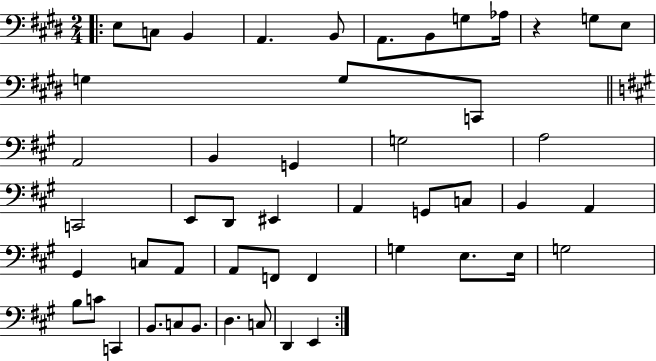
{
  \clef bass
  \numericTimeSignature
  \time 2/4
  \key e \major
  \repeat volta 2 { \bar ".|:" e8 c8 b,4 | a,4. b,8 | a,8. b,8 g8 aes16 | r4 g8 e8 | \break g4 g8 c,8 | \bar "||" \break \key a \major a,2 | b,4 g,4 | g2 | a2 | \break c,2 | e,8 d,8 eis,4 | a,4 g,8 c8 | b,4 a,4 | \break gis,4 c8 a,8 | a,8 f,8 f,4 | g4 e8. e16 | g2 | \break b8 c'8 c,4 | b,8. c8 b,8. | d4. c8 | d,4 e,4 | \break }
}